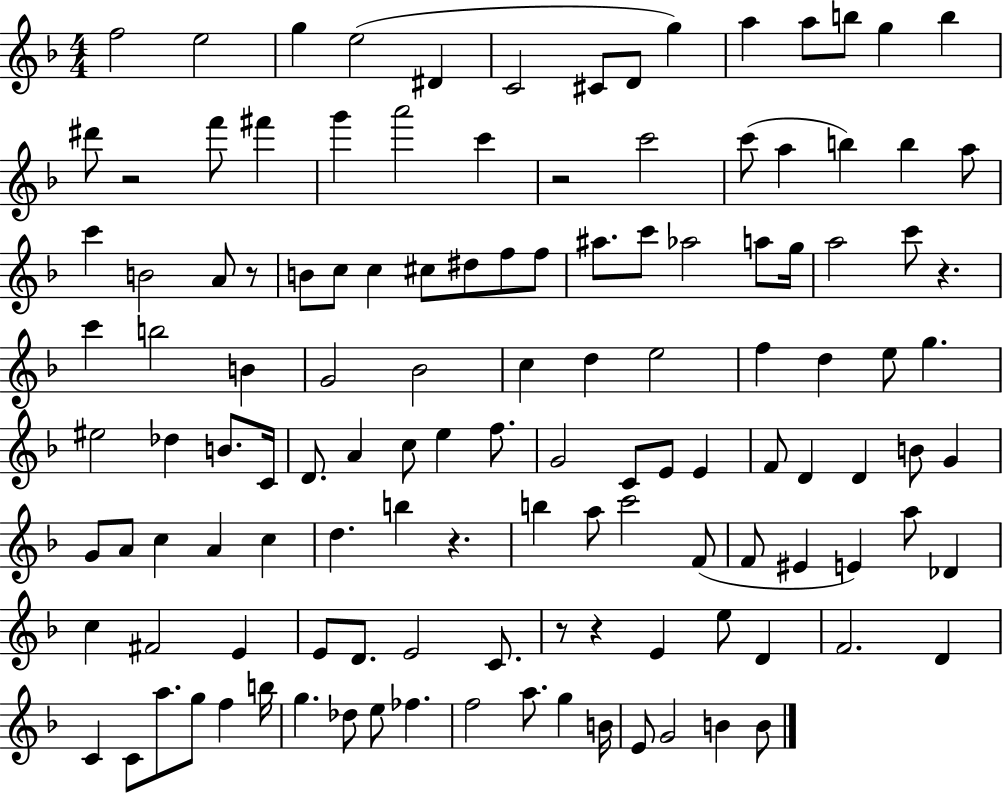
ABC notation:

X:1
T:
M:4/4
L:1/8
K:F
f4 e4 | g2 (e4 ^D2 | C4 ^C D g2) | a2 a =b g2 =b2 |
^d' z4 f' ^f'2 | g'2 a'4 c'2 | z4 c'4 | (c' a2 =b2) =b2 a |
c'2 =B4 A z | =B c c2 ^c ^d f f | ^a3/2 c' _a4 =a g/2 | a4 c' z3 |
c'2 =b4 =B2 | G4 B4 | c2 d2 e4 | f2 d2 e g3 |
^e4 _d2 =B3/2 C/2 | D3/2 A2 c e2 f3/2 | G4 C E E2 | F D2 D2 =B G2 |
G A c2 A2 c2 | d3 =b2 z3 | =b2 a c'4 (F | F ^E2 =E2) a _D2 |
c2 ^F4 E2 | E D3/2 E4 C3/2 | z z2 E2 e D2 | F6 D2 |
C2 C a3/2 g f2 =b/2 | g3 _d e _f3 | f4 a3/2 g2 =B/2 | E G4 =B2 =B |]